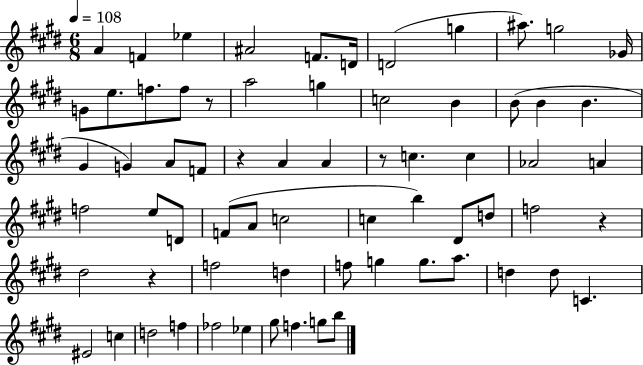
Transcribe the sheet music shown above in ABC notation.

X:1
T:
M:6/8
L:1/8
Q:1/4=108
K:E
A2 =F2 _e2 | ^A4 =F3/2 =D/2 | (=D4 =g2 | ^a3/2) =g4 _G/2 |
=G e3/2 =f3/2 =f z | a4 =g2 | =c4 B2 | (B B2 B3 |
G2 =G2) A =F | z2 A2 A2 | z =c3 =c2 | _A4 =A2 |
=f4 e =D | (=F A =c4 | =c2 b2) D =d | =f4 z2 |
d4 z2 | =f4 =d2 | =f =g2 =g3/2 a3/2 | =d2 =d =C3 |
^E4 =c2 | =d4 =f2 | _f4 _e2 | g =f3 =g b |]